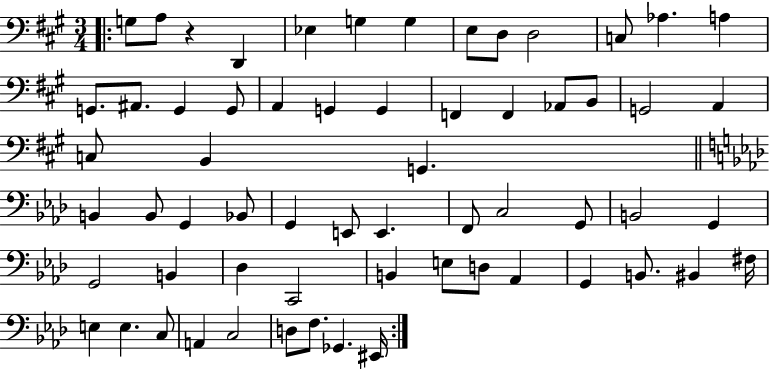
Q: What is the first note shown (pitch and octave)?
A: G3